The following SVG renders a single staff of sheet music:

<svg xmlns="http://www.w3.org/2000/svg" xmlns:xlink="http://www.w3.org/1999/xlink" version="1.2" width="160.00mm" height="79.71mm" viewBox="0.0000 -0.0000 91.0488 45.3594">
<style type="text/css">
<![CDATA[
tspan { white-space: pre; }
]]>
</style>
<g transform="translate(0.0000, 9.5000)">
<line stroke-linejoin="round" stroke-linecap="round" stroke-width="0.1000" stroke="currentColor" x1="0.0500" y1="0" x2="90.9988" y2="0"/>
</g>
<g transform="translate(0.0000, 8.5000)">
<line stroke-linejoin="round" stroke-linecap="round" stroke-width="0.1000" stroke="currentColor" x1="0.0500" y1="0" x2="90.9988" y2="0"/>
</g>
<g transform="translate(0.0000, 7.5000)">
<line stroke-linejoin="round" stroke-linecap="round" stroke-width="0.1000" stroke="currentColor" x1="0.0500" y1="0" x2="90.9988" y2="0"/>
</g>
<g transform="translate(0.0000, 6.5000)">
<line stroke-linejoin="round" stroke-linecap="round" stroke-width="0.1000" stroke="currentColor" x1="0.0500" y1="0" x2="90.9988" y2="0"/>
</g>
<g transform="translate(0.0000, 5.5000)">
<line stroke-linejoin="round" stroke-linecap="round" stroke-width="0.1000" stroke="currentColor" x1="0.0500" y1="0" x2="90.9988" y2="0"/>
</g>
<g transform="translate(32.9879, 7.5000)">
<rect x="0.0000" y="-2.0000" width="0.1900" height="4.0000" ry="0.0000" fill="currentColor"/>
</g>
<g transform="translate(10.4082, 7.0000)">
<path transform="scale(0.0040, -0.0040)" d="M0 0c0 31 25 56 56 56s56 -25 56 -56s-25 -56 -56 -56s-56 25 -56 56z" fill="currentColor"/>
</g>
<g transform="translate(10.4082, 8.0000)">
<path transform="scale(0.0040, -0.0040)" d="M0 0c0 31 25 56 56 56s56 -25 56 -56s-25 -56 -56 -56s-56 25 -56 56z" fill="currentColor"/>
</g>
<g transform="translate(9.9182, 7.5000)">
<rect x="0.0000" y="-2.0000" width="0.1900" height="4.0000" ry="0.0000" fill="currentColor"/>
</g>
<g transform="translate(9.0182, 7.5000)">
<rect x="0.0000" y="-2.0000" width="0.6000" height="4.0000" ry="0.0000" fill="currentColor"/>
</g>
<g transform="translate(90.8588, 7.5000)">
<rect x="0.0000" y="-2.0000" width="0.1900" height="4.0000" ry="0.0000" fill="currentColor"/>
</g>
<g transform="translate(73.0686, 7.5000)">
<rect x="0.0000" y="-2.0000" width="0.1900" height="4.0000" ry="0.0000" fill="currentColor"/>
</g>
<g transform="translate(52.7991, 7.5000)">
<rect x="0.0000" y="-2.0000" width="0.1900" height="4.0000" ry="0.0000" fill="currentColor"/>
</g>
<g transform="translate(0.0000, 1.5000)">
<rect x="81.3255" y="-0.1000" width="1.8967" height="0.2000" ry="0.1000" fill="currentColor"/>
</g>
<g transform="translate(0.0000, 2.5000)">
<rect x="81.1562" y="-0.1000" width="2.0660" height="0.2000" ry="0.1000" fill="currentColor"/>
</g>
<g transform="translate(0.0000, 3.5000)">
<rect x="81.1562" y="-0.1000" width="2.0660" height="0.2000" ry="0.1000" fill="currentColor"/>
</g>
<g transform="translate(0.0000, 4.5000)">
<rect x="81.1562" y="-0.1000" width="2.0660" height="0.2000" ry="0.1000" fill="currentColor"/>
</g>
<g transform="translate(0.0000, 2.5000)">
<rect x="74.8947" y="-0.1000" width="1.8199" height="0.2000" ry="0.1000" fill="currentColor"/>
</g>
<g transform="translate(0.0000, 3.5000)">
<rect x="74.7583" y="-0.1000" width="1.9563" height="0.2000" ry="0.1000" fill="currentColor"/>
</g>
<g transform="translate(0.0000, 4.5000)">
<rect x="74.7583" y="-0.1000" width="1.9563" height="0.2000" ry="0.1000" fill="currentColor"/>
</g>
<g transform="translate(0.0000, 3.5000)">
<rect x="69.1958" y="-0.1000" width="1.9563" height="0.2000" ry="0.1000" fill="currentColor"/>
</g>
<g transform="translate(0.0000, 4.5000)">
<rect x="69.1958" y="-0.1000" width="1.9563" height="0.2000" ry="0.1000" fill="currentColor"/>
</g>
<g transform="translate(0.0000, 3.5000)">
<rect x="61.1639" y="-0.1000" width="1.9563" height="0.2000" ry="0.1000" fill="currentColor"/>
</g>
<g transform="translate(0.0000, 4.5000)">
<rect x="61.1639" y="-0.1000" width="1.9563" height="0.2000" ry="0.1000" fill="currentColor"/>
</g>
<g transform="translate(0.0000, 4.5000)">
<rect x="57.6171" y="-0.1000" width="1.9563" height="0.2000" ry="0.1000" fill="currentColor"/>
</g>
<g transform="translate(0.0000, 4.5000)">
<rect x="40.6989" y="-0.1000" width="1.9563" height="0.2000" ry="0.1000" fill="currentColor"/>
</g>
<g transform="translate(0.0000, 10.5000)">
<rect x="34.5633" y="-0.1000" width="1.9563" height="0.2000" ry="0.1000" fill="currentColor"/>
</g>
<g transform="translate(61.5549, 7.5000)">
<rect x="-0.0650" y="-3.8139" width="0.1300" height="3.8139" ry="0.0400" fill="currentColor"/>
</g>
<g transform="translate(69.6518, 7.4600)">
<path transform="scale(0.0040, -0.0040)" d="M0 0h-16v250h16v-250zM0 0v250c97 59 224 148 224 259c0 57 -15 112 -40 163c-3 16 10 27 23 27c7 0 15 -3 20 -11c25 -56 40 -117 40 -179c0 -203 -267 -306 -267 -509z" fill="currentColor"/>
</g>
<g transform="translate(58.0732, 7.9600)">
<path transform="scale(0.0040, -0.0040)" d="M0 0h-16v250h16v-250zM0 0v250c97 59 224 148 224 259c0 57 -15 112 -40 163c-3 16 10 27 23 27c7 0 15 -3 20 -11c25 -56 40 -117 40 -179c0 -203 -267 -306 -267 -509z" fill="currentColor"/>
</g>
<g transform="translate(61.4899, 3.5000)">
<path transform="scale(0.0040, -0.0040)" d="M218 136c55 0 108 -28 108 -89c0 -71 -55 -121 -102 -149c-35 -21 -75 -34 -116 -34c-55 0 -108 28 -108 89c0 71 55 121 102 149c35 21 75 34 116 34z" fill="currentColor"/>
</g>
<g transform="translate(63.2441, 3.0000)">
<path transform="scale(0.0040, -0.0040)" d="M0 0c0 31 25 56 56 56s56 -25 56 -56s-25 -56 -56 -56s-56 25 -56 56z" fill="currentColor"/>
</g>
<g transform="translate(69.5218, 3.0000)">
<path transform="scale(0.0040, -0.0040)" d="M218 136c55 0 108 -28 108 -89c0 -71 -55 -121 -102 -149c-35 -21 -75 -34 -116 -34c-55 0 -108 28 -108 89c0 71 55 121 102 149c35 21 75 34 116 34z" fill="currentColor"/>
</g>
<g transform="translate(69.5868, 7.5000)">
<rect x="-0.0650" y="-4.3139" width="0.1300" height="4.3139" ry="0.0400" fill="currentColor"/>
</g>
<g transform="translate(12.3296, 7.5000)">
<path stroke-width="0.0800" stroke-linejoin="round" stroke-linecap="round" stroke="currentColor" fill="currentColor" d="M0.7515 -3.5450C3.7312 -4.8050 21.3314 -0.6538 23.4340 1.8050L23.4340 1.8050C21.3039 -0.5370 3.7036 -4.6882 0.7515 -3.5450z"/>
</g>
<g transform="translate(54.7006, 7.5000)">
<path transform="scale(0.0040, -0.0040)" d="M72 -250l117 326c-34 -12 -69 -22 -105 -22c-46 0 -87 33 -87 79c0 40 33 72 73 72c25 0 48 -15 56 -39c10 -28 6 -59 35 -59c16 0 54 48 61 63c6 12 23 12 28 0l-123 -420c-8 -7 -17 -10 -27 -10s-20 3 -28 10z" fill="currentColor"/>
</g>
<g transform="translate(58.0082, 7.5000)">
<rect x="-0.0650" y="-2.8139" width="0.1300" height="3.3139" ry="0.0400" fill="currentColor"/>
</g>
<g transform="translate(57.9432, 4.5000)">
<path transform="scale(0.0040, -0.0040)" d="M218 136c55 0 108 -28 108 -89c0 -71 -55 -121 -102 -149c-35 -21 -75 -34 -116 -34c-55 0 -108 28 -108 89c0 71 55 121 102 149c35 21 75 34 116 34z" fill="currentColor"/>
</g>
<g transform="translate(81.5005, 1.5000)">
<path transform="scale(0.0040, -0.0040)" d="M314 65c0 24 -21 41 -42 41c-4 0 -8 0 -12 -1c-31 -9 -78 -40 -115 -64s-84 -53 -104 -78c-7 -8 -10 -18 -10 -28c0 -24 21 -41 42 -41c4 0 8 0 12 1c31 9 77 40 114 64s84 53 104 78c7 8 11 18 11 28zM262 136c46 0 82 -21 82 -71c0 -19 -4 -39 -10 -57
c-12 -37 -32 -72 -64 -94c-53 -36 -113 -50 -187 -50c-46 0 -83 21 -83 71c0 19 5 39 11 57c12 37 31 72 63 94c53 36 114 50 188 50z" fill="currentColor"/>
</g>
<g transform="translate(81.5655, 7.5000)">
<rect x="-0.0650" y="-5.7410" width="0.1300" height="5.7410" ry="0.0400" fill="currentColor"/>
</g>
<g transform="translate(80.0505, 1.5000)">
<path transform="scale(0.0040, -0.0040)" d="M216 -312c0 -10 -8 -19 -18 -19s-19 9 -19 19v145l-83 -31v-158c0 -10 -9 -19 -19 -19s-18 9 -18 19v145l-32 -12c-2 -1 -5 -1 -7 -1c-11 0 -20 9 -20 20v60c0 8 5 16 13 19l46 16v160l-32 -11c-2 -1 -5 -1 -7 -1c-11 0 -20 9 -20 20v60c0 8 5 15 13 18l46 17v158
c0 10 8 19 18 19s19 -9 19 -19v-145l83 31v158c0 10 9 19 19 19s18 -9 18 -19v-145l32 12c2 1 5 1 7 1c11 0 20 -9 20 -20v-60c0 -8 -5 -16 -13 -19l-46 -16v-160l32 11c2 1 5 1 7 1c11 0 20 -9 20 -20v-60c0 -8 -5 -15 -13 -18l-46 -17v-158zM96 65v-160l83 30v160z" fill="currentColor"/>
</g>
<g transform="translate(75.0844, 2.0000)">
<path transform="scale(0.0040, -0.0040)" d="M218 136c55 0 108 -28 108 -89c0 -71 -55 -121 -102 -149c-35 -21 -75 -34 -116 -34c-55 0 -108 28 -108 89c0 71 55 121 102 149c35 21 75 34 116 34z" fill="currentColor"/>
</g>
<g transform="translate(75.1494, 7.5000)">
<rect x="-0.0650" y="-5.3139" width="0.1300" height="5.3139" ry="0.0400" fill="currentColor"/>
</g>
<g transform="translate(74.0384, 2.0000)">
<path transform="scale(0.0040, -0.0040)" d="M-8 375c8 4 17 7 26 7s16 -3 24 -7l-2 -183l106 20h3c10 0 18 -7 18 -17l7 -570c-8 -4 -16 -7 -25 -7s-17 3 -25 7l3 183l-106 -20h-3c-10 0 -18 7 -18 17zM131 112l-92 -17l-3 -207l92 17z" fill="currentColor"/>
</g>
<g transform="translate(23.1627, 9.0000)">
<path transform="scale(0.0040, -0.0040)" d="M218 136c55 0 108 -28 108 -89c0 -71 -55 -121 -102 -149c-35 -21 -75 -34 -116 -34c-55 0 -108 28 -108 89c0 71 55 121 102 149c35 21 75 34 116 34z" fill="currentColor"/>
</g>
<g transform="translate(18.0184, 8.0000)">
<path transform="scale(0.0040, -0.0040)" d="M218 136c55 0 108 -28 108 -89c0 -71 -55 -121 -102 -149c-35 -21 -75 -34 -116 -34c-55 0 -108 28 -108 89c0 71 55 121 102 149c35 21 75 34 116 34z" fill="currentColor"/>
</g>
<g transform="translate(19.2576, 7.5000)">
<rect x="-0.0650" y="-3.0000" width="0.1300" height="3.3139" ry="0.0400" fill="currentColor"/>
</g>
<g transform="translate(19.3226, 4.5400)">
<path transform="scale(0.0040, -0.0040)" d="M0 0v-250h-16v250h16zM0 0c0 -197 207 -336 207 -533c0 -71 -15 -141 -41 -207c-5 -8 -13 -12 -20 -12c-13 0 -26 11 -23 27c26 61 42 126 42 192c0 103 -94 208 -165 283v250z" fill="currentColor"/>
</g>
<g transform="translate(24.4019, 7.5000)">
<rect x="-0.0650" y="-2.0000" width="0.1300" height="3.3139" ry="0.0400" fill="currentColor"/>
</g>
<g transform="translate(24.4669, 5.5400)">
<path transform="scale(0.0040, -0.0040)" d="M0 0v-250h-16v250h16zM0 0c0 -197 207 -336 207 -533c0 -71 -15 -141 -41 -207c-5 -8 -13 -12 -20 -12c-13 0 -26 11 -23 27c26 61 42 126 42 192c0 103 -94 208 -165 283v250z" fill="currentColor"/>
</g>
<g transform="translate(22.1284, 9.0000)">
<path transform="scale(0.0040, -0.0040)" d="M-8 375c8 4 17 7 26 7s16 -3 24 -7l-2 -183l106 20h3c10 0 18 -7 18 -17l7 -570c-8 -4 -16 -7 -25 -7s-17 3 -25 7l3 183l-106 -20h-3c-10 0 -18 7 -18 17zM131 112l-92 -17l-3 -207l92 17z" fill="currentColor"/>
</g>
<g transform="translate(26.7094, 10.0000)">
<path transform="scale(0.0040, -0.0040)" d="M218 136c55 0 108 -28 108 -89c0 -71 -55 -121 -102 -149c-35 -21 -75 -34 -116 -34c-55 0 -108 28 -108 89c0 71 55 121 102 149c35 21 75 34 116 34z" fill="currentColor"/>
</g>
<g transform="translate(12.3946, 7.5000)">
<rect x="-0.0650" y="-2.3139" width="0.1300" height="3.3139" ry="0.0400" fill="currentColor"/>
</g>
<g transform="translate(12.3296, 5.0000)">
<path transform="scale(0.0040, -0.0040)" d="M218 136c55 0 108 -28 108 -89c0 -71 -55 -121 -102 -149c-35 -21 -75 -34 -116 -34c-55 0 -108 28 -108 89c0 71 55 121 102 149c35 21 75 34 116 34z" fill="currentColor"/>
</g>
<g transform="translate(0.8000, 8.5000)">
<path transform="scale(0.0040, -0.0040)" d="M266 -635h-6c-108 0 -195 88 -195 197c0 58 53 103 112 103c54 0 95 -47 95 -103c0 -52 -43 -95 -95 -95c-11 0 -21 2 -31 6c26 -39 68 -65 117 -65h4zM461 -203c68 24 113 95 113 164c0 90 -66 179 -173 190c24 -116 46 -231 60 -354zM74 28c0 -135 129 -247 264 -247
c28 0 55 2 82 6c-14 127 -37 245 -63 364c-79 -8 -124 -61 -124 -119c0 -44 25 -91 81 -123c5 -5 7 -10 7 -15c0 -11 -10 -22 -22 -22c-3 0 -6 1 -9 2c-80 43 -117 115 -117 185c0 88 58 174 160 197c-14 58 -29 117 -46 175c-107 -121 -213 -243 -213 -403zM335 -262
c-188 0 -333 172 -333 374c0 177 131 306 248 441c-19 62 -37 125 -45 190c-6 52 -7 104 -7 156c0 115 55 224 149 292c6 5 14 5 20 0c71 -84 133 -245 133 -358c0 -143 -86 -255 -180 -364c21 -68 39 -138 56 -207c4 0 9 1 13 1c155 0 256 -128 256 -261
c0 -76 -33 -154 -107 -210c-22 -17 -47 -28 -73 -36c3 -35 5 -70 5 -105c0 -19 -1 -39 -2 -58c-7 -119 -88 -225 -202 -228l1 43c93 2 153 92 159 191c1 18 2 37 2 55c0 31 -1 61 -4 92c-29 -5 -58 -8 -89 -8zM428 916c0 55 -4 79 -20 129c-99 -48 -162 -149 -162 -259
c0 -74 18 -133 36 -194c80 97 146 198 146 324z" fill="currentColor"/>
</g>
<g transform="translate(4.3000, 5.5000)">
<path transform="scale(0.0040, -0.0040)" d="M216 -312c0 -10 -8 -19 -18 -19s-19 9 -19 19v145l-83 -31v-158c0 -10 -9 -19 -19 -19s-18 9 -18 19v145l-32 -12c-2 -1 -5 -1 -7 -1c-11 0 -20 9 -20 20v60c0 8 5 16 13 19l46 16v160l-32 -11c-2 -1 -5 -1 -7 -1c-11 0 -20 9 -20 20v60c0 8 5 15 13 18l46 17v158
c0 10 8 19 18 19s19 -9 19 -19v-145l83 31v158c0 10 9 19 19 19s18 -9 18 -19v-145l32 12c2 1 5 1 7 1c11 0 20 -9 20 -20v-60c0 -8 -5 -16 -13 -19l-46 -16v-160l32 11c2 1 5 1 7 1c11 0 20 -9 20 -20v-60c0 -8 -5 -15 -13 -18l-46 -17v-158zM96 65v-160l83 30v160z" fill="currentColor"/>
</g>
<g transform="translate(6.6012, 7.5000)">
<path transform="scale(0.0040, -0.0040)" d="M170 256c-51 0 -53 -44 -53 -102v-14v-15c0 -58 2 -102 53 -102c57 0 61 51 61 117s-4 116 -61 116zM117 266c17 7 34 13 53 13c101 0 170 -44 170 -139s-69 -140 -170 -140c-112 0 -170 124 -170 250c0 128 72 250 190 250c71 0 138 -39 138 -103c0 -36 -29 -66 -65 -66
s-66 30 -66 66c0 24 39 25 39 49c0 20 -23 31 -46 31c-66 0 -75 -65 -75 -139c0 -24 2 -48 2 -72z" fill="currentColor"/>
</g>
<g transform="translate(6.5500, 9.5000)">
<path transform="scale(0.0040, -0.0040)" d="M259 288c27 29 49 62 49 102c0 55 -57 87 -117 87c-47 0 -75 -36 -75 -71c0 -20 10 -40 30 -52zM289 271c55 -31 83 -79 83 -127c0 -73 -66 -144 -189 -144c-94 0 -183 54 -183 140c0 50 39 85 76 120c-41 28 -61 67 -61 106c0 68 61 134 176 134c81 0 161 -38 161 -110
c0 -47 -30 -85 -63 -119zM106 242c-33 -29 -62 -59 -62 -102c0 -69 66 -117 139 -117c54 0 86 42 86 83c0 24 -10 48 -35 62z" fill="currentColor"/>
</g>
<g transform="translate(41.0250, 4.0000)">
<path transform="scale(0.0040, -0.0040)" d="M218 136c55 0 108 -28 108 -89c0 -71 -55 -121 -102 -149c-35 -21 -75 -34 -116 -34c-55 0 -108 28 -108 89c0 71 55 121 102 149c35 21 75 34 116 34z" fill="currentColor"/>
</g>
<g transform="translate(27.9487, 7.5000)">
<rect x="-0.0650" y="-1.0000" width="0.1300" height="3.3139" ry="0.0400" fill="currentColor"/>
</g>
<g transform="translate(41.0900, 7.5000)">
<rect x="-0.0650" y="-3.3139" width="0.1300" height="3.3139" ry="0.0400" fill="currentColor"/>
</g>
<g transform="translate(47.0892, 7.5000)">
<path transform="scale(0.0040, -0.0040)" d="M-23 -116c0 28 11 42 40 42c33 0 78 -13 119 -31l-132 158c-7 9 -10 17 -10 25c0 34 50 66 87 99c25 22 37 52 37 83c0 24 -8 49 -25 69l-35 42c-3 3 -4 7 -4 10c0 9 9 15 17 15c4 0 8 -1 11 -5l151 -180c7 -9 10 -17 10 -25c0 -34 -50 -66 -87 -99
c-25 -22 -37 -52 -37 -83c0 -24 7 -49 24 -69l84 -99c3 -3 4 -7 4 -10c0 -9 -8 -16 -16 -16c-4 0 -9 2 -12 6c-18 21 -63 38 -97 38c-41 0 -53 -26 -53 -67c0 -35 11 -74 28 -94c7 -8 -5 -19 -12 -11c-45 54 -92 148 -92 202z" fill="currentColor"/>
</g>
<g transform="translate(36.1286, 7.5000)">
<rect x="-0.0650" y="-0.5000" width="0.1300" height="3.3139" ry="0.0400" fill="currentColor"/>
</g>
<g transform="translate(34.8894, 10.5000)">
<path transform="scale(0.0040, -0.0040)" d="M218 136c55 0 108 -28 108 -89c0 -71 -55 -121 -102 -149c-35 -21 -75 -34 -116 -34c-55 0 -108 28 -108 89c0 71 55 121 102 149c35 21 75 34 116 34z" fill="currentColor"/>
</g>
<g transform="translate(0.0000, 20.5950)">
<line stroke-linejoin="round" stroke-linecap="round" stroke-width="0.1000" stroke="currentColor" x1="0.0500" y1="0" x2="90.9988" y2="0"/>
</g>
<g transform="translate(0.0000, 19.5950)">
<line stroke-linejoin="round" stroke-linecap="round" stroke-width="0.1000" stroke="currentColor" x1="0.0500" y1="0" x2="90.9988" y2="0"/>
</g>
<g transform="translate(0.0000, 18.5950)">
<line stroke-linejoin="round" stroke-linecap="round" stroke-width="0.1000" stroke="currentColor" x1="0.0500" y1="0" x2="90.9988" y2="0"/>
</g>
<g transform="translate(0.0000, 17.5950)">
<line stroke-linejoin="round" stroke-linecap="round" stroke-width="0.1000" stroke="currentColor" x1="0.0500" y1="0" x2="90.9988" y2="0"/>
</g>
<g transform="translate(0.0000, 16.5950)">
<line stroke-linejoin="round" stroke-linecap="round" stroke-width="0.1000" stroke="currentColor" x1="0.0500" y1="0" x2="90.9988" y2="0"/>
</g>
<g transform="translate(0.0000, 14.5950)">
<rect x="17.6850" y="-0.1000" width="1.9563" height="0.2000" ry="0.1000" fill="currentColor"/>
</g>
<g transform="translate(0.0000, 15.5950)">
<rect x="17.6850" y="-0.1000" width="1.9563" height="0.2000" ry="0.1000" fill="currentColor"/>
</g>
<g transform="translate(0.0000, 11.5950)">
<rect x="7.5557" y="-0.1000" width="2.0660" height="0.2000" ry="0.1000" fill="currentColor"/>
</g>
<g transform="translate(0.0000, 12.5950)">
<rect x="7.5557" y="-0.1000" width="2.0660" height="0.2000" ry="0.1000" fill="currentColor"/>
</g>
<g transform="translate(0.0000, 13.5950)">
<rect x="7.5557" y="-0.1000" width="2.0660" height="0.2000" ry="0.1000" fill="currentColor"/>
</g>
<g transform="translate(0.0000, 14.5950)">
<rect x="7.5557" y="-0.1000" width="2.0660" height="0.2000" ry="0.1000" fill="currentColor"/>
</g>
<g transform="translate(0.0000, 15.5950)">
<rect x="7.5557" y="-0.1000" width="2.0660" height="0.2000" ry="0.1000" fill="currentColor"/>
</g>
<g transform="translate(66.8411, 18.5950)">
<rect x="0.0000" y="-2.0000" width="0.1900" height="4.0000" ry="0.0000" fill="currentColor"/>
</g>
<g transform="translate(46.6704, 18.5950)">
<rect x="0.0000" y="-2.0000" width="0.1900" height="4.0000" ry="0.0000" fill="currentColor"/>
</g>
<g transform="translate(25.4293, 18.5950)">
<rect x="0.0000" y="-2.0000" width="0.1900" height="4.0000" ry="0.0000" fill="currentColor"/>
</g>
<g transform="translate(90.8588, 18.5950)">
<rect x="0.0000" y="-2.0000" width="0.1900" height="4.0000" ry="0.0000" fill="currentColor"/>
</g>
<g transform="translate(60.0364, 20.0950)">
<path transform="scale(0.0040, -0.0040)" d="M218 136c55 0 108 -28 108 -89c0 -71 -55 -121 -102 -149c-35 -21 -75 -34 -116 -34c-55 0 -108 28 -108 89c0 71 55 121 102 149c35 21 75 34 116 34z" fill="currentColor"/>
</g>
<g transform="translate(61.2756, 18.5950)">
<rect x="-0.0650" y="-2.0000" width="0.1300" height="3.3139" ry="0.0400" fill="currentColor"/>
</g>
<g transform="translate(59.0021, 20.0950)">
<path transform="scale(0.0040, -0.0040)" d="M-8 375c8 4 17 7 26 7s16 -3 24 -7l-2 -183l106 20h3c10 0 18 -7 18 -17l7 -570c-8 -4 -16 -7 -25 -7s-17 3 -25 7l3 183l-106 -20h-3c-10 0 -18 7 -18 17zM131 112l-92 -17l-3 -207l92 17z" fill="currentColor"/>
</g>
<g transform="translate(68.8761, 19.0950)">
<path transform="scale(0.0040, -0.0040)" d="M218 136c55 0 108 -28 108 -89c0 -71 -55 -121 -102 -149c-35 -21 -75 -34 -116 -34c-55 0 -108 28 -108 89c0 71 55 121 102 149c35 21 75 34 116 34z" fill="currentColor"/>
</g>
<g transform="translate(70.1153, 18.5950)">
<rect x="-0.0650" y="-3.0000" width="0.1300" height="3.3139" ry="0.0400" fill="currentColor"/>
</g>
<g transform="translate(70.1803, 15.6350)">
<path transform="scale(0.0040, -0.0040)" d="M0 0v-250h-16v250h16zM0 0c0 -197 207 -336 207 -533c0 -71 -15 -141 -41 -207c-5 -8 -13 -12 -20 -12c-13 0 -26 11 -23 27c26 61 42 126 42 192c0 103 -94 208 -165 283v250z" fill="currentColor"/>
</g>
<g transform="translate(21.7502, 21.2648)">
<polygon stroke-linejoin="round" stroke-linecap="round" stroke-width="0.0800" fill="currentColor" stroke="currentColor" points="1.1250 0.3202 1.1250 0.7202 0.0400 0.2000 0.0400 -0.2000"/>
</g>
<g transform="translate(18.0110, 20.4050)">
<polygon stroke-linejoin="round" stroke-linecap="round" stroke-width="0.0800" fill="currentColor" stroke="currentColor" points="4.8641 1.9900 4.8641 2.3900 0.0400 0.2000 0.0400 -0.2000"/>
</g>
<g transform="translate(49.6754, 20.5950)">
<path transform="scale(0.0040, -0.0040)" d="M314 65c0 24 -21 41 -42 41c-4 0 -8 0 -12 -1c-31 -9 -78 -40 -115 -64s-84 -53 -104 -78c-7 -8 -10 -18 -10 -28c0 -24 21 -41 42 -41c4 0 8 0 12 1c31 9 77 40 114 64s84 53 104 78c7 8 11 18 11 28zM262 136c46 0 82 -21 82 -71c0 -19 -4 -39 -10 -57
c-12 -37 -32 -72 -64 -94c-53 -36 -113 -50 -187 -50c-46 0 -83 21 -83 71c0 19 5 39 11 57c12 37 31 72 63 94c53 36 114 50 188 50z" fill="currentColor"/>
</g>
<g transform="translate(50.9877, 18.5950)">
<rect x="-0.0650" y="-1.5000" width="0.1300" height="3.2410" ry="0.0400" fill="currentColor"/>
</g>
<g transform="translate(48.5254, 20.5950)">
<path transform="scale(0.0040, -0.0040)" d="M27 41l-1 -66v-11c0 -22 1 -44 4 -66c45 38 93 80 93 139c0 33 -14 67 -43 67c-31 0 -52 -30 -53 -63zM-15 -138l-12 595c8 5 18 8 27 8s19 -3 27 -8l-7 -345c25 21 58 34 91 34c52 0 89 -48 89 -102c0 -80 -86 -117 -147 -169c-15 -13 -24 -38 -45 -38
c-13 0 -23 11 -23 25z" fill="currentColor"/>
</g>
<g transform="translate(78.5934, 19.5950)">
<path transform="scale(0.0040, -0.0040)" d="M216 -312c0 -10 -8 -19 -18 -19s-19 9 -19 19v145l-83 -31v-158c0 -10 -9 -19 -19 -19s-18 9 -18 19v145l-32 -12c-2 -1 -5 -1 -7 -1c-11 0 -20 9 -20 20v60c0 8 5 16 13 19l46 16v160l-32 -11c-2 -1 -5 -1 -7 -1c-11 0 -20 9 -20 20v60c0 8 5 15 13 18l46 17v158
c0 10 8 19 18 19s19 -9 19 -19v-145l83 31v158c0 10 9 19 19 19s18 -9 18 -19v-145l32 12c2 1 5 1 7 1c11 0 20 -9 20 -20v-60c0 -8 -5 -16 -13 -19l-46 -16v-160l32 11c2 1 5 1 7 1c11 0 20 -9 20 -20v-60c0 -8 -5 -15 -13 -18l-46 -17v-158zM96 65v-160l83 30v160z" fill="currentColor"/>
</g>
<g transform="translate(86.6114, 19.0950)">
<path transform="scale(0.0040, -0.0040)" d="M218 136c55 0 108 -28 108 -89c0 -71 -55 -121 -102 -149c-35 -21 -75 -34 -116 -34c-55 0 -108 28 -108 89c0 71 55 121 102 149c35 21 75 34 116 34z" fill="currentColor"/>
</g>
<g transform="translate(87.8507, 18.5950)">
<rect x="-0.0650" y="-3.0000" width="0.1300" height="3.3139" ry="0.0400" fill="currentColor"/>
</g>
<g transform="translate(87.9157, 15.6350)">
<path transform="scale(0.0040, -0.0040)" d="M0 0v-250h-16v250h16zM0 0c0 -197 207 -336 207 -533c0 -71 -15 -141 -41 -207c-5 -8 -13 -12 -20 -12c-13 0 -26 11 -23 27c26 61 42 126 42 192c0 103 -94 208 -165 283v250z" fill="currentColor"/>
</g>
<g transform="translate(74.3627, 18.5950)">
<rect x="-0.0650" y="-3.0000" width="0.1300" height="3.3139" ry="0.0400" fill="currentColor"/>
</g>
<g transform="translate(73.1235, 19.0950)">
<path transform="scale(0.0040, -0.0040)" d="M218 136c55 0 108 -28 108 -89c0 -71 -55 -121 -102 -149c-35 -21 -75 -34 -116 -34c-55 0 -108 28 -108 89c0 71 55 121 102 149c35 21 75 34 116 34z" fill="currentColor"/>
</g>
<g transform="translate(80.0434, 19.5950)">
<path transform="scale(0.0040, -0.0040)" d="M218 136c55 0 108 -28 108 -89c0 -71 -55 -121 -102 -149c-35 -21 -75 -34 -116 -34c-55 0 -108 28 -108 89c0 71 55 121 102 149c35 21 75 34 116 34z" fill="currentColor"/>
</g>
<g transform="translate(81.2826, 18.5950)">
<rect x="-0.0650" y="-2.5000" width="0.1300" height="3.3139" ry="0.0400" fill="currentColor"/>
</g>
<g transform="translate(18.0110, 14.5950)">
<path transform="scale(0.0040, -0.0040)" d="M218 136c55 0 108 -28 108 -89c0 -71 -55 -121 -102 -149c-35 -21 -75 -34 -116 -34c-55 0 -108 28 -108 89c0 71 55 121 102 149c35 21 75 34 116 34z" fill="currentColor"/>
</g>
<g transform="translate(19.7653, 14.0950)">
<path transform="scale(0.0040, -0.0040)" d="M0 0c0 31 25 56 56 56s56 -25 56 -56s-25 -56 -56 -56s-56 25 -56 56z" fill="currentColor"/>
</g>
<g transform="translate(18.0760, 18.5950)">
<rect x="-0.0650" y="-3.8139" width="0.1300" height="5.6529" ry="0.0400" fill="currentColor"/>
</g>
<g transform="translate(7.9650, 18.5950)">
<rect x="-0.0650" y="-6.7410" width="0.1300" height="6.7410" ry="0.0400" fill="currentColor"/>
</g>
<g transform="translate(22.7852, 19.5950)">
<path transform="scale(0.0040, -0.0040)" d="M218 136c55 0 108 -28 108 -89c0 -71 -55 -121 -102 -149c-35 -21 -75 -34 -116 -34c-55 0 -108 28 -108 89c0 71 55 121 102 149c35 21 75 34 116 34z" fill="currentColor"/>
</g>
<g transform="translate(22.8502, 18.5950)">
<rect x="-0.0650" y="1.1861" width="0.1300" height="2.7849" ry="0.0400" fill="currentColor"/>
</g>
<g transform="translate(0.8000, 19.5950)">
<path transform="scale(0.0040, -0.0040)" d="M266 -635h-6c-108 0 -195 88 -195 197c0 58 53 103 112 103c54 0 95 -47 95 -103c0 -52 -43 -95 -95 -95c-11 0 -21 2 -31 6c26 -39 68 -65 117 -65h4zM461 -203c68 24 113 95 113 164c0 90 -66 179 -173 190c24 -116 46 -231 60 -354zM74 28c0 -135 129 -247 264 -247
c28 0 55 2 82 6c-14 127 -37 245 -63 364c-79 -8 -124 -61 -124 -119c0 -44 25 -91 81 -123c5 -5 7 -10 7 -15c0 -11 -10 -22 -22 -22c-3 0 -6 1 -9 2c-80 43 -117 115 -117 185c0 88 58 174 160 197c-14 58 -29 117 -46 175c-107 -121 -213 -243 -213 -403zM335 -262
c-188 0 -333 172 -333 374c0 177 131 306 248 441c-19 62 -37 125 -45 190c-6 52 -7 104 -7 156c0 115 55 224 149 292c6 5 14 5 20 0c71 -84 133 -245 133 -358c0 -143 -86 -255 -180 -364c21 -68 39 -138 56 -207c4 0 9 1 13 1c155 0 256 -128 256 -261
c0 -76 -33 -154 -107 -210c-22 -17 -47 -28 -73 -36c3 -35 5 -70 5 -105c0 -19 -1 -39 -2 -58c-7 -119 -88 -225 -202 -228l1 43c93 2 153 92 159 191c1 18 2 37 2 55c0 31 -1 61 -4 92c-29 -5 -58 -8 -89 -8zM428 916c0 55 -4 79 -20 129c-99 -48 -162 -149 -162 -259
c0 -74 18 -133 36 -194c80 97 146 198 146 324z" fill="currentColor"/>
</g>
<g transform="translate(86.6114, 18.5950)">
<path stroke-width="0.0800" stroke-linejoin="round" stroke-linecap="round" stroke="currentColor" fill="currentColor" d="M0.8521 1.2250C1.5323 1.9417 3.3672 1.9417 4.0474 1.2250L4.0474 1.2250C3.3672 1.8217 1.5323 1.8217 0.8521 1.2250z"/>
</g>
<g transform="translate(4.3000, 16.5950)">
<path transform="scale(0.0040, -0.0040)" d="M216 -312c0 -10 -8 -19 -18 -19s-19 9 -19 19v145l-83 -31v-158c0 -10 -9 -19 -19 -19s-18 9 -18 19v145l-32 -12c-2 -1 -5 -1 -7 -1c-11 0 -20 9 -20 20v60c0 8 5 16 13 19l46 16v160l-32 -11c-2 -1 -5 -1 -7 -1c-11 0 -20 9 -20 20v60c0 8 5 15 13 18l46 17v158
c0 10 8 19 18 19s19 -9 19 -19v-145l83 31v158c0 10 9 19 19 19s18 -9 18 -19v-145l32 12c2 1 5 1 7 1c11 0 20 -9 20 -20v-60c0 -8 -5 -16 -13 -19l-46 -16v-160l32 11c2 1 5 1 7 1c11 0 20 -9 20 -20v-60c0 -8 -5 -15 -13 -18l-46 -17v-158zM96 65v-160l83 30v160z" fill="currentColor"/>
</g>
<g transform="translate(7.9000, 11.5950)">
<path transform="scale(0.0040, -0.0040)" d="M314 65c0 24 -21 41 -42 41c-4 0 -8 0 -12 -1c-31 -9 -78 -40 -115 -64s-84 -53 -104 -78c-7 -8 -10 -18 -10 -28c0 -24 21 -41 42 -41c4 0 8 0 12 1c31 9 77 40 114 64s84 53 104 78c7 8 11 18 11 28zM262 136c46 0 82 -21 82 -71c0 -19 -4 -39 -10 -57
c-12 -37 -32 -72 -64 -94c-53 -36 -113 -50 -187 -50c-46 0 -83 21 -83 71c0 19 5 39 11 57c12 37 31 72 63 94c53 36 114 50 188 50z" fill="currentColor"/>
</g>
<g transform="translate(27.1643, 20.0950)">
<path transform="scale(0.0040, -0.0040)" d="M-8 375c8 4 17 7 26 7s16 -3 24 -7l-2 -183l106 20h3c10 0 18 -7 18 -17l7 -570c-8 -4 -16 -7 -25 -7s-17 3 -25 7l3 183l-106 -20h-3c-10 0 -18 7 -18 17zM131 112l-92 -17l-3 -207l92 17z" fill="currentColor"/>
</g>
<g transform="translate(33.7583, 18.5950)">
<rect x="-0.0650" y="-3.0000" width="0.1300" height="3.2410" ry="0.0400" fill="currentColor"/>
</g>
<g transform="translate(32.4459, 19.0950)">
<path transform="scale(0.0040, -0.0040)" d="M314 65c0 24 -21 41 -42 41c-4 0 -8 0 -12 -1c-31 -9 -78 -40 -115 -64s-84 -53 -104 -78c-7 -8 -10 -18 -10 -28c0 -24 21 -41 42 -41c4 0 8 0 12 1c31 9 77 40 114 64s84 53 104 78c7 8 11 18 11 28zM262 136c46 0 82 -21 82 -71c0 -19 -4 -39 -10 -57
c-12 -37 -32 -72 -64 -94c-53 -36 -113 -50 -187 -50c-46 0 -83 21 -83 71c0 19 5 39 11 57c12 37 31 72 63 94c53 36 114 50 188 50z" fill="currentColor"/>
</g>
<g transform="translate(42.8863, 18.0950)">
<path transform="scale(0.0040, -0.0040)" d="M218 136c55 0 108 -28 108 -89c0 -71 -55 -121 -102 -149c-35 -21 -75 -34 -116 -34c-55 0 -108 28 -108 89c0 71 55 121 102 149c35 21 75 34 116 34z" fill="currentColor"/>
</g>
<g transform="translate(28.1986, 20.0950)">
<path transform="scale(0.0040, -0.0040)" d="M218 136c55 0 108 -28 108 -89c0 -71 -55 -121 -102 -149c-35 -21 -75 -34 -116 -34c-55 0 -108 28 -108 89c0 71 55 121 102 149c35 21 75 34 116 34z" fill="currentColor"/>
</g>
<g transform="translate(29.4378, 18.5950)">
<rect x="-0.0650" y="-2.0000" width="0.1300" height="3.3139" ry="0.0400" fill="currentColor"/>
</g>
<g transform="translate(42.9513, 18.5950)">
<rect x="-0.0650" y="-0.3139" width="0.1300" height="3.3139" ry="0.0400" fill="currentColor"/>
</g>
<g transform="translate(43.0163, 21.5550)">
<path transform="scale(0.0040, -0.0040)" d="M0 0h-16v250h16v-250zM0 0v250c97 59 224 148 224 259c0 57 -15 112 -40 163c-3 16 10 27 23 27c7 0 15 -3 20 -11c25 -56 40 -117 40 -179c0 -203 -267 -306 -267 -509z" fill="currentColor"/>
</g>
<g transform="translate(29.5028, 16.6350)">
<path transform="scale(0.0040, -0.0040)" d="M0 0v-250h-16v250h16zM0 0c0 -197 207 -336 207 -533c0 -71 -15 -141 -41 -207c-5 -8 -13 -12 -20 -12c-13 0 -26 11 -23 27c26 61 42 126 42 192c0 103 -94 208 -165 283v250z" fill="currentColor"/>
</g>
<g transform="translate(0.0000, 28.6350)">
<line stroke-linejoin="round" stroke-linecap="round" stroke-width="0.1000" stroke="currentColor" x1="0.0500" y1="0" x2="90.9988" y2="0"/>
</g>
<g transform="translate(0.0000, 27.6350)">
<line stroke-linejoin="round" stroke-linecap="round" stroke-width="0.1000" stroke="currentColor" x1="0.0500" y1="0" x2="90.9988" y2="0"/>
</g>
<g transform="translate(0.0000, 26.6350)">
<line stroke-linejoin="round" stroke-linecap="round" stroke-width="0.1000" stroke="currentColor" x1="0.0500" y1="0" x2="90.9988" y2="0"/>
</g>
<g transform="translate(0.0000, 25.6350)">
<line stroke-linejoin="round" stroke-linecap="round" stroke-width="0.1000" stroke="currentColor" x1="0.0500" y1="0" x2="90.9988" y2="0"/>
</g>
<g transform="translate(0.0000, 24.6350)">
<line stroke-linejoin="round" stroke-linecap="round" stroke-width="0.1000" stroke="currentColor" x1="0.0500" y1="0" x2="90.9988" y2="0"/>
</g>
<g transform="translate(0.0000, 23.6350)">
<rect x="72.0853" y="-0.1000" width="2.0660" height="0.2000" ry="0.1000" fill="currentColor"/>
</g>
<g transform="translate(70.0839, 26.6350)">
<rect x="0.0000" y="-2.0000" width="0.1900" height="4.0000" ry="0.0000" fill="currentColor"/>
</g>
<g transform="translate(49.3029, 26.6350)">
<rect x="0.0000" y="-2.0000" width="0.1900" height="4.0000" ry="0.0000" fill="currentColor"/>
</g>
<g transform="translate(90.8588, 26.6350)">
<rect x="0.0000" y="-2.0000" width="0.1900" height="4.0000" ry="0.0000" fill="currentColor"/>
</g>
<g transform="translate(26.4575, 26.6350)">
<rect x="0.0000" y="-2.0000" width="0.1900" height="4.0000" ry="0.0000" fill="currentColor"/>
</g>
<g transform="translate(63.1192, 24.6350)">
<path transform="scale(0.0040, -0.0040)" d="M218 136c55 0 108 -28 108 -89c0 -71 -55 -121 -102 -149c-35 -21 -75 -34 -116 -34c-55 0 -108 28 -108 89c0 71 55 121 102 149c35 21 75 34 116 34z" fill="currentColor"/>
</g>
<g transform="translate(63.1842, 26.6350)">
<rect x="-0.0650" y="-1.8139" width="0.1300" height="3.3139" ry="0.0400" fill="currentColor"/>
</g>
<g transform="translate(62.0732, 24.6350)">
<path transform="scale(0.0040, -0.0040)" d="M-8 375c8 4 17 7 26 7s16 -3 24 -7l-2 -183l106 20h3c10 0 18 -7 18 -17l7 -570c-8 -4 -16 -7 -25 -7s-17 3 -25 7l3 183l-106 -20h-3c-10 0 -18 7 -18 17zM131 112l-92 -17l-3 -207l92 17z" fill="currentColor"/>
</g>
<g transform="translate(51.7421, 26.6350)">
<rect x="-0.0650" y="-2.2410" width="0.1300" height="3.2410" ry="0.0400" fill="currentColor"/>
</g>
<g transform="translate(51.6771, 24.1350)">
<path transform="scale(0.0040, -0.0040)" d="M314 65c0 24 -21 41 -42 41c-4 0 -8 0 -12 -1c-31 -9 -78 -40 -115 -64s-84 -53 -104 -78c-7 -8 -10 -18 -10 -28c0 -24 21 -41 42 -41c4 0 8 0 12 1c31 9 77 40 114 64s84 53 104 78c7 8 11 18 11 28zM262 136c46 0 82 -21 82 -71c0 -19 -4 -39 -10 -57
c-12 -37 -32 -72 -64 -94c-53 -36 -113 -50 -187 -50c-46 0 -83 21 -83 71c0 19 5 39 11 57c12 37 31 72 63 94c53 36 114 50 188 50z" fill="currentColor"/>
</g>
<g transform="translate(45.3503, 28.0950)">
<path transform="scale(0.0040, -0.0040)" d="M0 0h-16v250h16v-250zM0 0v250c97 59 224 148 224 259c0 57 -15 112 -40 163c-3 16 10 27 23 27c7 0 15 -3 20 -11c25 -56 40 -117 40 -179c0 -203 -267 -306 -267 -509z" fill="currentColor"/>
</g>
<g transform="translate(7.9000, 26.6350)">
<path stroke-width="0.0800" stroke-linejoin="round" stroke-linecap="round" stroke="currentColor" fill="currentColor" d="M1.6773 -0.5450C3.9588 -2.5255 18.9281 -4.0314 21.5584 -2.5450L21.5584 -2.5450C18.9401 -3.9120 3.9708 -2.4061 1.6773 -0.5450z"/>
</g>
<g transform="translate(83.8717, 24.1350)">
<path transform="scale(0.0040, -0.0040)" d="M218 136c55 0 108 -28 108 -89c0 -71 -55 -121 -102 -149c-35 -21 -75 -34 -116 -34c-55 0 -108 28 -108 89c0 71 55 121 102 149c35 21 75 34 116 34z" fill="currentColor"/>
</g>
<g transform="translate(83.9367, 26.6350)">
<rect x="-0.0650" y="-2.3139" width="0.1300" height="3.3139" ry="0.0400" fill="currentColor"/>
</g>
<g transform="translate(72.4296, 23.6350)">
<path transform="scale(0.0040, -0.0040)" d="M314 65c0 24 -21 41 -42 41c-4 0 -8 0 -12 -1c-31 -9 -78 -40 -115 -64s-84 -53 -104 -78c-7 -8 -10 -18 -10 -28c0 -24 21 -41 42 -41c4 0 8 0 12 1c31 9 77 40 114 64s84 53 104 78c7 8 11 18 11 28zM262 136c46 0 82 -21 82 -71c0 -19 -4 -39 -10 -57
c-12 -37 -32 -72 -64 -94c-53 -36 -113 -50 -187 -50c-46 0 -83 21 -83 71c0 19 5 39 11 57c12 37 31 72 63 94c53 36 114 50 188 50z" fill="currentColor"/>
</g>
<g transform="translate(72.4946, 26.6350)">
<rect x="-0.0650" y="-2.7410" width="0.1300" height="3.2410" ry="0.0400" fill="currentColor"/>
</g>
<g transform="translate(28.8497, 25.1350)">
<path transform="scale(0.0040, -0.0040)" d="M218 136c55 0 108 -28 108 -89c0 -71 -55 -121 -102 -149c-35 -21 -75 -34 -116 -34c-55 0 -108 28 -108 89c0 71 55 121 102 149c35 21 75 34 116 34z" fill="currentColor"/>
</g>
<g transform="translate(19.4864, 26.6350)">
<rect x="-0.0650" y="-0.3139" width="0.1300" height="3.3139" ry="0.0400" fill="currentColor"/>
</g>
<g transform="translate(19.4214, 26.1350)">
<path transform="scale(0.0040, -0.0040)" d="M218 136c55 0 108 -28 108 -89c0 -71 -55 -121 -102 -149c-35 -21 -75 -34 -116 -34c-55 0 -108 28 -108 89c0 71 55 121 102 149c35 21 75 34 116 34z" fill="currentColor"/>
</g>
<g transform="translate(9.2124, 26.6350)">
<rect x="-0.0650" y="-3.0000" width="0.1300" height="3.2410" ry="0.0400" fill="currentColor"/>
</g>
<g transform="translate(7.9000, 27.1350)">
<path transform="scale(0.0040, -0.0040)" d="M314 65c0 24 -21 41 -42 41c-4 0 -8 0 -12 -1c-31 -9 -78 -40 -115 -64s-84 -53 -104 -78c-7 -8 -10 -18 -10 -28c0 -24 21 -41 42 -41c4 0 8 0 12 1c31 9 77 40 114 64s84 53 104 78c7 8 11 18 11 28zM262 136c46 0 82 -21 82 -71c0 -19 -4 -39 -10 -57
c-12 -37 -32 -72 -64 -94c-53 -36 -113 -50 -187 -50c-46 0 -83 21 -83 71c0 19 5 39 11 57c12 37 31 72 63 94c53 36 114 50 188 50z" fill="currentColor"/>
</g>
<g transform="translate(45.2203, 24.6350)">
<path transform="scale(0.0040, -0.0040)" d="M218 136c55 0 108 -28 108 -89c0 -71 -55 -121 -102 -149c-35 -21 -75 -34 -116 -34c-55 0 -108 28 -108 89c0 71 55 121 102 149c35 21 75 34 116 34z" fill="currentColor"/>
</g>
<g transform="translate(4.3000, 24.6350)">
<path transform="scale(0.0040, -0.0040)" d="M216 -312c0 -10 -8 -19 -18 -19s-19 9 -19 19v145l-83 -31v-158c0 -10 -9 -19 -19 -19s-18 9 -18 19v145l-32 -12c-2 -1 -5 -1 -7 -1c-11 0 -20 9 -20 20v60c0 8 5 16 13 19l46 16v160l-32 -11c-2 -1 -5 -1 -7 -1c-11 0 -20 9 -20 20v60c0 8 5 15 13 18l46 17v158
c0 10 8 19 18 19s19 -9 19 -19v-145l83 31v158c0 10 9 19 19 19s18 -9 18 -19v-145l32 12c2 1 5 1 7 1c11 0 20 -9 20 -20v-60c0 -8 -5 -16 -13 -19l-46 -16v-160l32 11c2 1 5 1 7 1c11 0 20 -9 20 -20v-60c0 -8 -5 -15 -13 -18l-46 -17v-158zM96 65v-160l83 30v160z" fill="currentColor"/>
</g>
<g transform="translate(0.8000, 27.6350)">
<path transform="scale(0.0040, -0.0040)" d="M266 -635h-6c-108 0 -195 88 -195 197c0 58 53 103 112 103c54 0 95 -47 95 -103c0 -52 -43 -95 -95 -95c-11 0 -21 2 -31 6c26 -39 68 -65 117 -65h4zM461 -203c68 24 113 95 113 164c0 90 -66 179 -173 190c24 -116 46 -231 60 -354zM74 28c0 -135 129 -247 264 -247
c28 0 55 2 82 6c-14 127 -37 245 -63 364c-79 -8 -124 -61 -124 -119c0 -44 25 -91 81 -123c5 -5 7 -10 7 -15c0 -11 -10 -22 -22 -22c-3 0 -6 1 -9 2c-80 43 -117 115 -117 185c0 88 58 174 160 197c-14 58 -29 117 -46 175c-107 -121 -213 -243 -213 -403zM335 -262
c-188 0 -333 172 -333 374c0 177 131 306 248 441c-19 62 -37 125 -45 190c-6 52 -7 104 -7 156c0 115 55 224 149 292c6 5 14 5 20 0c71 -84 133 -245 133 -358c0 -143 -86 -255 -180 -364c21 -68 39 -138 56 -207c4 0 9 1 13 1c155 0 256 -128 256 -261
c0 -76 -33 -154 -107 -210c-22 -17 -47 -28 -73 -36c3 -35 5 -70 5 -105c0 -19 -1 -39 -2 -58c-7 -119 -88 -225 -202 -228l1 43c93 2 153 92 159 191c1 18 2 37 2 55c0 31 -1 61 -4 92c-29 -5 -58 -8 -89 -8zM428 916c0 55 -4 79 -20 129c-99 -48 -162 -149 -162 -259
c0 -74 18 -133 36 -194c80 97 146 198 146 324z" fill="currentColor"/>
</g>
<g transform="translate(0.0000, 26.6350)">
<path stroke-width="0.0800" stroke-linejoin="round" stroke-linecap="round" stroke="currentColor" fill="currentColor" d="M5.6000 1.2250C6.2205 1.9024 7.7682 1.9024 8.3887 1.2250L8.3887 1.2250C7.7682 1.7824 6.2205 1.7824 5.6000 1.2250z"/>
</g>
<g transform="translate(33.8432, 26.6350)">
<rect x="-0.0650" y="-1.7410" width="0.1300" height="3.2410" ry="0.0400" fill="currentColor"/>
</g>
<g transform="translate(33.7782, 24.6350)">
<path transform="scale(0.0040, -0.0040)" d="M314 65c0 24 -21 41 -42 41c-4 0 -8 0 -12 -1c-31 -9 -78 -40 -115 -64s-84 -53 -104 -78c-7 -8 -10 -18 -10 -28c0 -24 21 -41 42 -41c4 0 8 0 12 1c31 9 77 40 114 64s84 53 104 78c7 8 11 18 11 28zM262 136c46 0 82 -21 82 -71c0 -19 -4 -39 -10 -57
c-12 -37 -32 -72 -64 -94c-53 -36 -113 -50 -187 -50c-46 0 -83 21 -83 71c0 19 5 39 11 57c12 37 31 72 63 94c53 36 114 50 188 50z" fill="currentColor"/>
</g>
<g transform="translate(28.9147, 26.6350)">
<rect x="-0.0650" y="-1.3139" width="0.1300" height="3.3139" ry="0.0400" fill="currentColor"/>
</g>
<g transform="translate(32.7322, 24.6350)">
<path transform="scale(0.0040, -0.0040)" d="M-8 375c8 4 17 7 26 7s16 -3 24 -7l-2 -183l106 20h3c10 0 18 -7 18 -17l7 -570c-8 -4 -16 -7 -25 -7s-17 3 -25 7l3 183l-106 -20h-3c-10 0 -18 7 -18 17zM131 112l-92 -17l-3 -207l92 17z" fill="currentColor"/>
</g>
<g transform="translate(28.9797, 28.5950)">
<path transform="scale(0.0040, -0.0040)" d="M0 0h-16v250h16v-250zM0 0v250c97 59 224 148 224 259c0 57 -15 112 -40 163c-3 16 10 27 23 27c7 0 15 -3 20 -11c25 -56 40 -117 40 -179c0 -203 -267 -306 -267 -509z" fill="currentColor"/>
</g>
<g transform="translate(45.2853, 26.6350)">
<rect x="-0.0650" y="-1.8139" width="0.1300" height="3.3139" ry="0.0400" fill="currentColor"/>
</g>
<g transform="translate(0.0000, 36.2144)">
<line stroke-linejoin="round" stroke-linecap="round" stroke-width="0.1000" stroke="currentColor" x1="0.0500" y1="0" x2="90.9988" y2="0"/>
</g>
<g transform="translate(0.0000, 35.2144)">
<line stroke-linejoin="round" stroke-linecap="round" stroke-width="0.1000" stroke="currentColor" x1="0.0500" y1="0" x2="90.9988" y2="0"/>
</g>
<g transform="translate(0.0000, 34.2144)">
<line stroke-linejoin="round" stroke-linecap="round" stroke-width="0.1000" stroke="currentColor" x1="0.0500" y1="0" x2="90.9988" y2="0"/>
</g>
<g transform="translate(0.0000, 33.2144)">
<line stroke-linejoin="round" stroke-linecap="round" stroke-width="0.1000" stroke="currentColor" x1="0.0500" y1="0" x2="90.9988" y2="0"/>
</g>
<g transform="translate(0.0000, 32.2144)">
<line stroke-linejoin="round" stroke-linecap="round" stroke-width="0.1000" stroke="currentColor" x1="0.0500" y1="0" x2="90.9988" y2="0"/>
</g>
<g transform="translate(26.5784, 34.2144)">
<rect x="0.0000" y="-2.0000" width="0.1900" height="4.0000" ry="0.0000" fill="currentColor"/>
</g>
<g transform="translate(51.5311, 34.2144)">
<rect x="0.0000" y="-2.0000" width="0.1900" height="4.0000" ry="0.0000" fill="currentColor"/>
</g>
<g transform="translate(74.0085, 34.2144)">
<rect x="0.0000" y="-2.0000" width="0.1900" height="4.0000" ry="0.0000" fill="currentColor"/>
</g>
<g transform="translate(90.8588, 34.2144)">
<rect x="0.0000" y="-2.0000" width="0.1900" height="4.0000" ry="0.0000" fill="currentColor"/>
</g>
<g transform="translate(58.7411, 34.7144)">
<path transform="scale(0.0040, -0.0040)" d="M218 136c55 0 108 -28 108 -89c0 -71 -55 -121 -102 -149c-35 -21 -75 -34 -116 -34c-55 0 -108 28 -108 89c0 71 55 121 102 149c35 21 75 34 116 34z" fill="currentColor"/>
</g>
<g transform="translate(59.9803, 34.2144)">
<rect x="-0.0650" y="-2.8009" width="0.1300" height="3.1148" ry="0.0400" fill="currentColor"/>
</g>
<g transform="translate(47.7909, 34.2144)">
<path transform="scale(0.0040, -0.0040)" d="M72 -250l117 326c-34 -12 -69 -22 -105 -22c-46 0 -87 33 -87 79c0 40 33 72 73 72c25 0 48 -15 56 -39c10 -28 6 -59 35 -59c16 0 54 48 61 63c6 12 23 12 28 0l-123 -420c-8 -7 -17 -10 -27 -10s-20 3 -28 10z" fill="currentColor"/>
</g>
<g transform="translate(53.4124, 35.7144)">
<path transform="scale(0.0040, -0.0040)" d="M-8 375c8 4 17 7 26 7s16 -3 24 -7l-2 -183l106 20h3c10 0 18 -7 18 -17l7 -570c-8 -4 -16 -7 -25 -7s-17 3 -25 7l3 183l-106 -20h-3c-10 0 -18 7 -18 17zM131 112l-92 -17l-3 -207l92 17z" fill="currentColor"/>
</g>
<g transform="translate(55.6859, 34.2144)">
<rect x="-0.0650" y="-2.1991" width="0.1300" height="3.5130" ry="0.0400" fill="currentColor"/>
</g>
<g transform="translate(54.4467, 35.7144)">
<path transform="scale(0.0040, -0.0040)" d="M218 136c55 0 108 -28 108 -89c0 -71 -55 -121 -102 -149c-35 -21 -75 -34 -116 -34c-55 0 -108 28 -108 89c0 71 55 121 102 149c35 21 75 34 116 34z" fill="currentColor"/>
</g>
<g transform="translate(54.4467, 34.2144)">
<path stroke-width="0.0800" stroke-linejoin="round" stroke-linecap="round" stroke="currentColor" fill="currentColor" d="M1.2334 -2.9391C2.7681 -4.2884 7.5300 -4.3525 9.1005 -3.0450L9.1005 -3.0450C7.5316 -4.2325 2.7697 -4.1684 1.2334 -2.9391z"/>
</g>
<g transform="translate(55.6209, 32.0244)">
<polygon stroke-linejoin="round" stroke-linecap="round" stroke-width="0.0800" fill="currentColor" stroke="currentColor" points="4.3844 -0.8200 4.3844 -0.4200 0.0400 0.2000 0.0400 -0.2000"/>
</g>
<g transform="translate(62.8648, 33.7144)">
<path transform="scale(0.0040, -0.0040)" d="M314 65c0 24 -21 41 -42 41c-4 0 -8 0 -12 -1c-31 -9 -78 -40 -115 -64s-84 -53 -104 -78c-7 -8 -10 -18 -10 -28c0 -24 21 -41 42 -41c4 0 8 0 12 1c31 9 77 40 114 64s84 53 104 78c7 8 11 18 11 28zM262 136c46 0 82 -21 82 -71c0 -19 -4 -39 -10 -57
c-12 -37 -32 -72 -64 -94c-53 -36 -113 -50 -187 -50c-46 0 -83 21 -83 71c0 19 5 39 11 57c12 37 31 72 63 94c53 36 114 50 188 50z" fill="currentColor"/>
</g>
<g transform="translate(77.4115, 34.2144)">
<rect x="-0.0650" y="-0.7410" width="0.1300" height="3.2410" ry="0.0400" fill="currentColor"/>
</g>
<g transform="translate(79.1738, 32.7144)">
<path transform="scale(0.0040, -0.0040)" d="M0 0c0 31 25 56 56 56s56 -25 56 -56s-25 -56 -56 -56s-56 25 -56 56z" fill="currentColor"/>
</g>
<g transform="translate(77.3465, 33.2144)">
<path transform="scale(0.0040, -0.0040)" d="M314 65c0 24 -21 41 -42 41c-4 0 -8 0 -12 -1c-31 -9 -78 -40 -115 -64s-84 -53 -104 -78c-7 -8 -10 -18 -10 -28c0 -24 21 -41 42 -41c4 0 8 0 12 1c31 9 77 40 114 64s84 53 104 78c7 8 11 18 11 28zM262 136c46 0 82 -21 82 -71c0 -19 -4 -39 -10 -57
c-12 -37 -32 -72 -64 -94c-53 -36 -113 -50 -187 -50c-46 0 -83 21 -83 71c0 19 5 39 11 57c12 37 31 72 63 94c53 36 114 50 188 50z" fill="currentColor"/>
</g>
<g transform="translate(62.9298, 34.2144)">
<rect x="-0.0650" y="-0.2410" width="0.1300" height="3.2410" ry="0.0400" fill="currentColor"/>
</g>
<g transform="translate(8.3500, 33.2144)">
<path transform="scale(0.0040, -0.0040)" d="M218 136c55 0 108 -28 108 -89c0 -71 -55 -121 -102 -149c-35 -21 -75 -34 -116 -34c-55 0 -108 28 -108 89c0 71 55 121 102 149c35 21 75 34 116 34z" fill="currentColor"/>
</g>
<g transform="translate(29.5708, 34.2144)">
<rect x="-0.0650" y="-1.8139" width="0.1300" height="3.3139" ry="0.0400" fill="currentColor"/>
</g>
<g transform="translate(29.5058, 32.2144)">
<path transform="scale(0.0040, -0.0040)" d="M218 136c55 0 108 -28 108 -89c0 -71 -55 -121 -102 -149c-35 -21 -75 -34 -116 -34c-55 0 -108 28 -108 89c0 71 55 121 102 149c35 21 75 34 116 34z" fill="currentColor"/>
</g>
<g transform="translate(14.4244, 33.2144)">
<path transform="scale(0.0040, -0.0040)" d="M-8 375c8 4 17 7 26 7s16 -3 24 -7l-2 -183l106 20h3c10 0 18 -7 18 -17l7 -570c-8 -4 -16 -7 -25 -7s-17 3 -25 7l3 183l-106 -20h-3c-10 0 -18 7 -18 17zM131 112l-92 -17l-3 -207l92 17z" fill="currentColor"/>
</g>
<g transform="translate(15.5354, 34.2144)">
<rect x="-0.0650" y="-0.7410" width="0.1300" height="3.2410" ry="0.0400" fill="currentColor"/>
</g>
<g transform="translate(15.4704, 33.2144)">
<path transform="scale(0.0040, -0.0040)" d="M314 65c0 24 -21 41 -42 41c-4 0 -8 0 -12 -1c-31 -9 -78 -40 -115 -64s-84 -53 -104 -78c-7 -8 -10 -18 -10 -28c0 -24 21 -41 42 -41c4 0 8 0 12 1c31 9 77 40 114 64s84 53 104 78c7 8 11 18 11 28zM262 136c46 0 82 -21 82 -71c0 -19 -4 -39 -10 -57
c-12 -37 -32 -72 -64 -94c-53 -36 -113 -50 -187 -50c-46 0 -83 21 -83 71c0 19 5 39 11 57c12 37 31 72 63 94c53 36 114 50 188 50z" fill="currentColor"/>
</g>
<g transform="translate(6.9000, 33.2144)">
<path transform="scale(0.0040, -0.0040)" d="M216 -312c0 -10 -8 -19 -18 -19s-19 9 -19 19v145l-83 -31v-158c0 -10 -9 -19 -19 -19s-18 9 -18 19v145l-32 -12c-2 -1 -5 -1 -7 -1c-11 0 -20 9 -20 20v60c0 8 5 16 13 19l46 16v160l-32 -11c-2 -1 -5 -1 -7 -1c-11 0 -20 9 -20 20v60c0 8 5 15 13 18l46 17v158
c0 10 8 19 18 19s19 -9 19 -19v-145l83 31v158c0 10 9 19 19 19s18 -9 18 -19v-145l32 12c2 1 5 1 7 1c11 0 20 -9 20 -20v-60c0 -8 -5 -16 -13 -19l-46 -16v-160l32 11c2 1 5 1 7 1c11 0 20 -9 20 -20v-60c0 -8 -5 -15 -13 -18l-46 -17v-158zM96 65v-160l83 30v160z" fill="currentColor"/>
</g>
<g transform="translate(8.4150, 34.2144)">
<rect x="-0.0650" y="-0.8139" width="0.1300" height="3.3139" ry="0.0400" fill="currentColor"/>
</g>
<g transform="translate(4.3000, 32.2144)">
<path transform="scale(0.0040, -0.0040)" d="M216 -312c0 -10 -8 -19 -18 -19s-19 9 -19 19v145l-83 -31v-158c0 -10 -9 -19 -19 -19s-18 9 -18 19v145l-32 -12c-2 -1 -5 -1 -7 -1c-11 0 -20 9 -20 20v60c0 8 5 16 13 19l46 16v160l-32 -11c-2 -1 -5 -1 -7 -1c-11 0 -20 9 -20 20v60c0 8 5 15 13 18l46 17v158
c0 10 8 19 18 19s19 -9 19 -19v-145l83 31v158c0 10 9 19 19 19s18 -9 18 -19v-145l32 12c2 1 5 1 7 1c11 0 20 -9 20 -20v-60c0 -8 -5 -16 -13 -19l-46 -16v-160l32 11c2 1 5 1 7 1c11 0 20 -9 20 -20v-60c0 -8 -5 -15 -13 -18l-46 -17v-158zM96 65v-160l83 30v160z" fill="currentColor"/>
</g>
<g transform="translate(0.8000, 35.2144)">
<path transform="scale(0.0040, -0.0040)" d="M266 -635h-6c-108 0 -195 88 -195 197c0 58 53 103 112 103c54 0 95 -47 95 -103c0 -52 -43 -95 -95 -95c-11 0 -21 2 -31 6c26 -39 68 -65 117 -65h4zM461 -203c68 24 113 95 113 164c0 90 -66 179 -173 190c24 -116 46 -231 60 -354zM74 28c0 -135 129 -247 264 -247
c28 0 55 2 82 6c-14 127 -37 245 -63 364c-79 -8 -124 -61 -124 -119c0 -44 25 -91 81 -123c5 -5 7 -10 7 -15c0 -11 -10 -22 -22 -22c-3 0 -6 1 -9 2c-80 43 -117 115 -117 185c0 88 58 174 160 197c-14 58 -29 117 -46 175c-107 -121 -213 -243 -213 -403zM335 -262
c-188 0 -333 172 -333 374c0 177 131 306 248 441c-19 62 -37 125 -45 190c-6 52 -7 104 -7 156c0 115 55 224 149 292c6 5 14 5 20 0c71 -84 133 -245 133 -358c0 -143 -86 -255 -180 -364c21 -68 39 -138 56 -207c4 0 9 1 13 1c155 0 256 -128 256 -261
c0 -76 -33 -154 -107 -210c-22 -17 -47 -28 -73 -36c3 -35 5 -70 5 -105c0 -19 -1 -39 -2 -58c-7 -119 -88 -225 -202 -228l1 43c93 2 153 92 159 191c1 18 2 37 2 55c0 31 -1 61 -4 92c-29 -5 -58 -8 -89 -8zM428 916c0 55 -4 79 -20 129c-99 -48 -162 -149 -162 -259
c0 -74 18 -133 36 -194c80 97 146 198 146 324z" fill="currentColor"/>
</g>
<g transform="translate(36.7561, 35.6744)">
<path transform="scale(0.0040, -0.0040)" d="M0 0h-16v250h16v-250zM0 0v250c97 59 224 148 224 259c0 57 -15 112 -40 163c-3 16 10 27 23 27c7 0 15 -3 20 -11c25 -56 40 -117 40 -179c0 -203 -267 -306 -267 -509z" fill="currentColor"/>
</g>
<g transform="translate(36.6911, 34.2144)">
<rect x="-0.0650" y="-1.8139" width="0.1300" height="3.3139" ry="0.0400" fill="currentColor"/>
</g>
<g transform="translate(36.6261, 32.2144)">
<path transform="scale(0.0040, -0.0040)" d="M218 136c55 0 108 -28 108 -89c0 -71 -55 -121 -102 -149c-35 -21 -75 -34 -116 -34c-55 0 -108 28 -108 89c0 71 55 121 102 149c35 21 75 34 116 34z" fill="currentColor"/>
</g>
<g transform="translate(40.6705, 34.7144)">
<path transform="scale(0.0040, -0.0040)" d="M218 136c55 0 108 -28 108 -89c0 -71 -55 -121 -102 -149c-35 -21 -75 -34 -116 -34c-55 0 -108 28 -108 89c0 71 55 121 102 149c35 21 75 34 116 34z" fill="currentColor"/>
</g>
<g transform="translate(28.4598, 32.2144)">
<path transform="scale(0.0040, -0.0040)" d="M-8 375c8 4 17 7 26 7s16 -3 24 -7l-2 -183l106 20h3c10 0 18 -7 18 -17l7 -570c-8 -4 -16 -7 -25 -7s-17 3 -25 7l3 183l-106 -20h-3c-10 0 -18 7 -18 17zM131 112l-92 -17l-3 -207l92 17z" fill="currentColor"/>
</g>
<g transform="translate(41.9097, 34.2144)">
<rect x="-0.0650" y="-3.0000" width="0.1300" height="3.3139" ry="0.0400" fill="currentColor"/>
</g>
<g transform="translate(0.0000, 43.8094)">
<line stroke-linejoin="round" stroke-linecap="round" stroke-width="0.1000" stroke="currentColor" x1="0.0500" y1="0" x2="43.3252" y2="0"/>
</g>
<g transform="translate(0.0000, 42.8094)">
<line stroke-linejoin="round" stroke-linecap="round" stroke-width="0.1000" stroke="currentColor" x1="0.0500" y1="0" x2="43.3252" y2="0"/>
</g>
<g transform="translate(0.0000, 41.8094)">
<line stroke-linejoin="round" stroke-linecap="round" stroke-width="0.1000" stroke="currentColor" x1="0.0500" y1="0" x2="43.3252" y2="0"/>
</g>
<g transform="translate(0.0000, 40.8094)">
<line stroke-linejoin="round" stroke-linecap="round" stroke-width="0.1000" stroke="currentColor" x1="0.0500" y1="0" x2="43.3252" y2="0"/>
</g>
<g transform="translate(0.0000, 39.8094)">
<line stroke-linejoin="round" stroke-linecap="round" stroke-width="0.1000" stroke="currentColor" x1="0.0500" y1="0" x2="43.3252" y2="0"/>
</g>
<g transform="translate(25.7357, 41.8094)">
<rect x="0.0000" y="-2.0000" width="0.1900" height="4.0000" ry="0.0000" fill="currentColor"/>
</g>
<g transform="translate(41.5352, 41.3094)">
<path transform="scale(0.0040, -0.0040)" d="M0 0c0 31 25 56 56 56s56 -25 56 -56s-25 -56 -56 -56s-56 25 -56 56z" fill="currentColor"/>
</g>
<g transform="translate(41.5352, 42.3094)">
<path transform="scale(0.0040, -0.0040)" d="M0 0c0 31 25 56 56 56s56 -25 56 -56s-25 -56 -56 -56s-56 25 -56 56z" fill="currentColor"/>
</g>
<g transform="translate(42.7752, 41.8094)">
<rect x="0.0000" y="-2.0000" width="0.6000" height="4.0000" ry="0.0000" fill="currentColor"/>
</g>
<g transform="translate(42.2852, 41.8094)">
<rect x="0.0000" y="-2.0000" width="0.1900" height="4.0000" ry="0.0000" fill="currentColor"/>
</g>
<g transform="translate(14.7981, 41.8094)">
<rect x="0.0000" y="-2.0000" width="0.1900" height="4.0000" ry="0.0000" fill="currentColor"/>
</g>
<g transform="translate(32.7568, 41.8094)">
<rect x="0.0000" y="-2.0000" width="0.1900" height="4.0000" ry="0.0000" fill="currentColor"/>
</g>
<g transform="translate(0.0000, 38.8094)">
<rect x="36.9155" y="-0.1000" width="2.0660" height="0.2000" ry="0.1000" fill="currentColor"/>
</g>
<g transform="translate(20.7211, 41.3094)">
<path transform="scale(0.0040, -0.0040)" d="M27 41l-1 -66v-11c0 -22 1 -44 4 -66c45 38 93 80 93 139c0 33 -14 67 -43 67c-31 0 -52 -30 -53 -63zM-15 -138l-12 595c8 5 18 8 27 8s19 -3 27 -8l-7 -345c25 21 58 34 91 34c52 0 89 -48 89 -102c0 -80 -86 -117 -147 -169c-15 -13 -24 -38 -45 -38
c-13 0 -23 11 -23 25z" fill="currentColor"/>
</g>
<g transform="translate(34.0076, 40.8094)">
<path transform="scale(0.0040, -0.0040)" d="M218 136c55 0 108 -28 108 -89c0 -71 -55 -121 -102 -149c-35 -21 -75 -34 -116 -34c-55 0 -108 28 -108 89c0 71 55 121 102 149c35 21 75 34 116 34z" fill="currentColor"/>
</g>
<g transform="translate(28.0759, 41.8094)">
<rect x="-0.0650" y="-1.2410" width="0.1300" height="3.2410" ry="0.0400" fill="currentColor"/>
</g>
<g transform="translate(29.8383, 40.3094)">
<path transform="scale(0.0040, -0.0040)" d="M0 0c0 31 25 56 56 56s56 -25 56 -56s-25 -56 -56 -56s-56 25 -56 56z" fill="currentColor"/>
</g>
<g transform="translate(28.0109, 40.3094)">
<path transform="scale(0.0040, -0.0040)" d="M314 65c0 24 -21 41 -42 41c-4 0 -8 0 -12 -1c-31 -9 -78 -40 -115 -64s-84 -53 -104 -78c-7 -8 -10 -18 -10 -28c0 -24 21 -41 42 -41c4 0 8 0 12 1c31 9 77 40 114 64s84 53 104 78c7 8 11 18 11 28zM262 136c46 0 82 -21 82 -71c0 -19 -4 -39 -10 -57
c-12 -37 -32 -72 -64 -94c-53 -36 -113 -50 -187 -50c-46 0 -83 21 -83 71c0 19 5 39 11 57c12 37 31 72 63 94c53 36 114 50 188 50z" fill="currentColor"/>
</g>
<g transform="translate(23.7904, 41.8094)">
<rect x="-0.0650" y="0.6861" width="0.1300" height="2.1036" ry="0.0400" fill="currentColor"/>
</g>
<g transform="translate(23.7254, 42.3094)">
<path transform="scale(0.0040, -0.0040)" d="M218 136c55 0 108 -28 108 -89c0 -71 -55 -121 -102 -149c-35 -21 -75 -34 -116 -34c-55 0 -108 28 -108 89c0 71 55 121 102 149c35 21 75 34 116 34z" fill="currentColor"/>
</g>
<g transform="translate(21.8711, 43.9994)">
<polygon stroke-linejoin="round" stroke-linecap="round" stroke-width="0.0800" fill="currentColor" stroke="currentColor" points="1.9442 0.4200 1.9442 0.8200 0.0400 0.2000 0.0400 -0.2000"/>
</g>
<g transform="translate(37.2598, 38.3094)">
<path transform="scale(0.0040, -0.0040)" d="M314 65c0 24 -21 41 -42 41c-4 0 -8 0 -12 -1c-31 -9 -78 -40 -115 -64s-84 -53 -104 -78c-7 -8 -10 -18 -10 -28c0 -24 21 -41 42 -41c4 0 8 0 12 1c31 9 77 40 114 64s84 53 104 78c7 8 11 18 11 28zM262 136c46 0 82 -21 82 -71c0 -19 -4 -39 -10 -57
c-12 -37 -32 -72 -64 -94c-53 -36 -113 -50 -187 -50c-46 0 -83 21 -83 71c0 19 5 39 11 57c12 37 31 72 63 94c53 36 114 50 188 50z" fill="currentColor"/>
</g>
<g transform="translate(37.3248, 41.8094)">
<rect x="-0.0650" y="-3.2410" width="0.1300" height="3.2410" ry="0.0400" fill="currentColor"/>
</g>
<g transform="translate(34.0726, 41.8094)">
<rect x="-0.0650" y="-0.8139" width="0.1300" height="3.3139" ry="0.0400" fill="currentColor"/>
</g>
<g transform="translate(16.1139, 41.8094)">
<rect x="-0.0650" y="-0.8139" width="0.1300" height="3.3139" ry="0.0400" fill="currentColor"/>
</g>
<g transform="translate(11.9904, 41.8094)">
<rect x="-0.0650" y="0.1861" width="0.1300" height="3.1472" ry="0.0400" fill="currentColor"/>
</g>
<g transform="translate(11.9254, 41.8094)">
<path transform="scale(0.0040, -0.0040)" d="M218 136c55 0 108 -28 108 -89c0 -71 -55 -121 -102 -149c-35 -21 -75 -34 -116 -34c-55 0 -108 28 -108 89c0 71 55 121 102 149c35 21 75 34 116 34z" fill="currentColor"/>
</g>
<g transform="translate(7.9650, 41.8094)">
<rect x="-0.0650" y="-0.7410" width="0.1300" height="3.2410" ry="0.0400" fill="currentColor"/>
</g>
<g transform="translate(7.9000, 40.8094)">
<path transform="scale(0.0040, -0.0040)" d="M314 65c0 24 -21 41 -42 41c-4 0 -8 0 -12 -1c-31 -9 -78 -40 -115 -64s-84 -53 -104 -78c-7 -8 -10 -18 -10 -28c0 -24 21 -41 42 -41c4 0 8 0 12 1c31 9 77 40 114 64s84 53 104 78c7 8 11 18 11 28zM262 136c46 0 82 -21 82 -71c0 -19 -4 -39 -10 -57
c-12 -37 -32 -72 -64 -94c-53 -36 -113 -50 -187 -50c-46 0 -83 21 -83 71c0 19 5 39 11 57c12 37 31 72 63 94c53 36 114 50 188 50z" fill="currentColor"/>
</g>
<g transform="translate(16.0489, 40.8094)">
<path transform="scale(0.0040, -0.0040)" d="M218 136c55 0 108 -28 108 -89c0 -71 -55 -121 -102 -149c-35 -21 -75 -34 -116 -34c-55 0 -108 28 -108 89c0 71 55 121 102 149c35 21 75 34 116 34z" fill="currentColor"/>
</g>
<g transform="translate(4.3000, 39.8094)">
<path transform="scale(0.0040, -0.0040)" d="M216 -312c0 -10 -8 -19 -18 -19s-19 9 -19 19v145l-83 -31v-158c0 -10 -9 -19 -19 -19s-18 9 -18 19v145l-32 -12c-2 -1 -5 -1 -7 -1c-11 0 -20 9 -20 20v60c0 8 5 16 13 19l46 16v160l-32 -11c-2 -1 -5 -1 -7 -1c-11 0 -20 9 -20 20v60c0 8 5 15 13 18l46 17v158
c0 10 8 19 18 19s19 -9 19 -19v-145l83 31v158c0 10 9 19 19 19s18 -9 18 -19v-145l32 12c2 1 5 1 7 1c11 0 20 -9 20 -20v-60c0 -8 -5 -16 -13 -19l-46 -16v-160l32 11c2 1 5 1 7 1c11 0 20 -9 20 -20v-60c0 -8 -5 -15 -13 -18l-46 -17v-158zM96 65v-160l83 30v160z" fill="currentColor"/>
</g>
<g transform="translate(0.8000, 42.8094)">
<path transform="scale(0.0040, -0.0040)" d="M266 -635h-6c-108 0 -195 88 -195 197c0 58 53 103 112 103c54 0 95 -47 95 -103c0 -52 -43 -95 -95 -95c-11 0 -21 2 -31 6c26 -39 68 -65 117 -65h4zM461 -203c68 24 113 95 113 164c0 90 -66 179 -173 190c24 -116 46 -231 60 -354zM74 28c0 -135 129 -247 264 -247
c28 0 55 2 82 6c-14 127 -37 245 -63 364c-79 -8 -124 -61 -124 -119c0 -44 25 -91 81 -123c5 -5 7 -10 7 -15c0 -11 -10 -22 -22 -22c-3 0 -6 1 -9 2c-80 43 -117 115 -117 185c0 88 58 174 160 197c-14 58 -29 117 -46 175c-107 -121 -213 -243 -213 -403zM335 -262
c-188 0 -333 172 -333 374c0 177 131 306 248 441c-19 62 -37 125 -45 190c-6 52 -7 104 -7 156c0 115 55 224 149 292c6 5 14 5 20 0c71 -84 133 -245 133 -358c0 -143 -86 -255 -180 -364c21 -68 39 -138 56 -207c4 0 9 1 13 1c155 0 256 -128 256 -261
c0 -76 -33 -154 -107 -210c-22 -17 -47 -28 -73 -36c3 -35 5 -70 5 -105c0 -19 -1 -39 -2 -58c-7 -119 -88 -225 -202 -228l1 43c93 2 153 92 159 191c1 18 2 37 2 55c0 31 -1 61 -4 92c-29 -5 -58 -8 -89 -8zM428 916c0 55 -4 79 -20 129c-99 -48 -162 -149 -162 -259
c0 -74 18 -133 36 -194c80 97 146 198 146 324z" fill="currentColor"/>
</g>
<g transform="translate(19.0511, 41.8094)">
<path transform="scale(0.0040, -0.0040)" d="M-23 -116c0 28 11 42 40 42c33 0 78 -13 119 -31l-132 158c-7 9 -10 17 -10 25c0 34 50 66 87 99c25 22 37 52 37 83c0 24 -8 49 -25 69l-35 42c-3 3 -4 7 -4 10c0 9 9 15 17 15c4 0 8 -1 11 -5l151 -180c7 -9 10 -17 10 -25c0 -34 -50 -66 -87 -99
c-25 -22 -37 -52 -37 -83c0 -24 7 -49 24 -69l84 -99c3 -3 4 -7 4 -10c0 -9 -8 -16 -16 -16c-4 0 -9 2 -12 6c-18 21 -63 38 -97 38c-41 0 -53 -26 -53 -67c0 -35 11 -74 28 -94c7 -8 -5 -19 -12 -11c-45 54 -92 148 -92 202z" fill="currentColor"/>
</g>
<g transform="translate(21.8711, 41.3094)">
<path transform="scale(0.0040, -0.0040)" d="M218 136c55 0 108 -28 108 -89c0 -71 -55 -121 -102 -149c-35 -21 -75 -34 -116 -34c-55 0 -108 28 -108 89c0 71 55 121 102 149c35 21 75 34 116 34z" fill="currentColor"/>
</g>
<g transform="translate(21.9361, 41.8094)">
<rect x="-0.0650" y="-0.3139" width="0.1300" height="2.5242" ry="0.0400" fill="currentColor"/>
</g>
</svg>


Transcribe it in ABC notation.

X:1
T:
M:6/8
L:1/8
K:G
|: (g2 A =F D2 | C2) b2 z2 | z a c'3 d' | =f'2 ^g'4 |
b'4 c'3/2 G/2 | =F A4 c | _E4 =F2 | A A2 ^G2 A- |
(A4 c2 | e) =f4 =f | g4 =f2 | a4 g2 |
^d2 =d4 | =f2 =f A2 z | (=F A c4) | d6 |
d4 B2 | d2 z2 _c A | e6 | d2 b4 :|